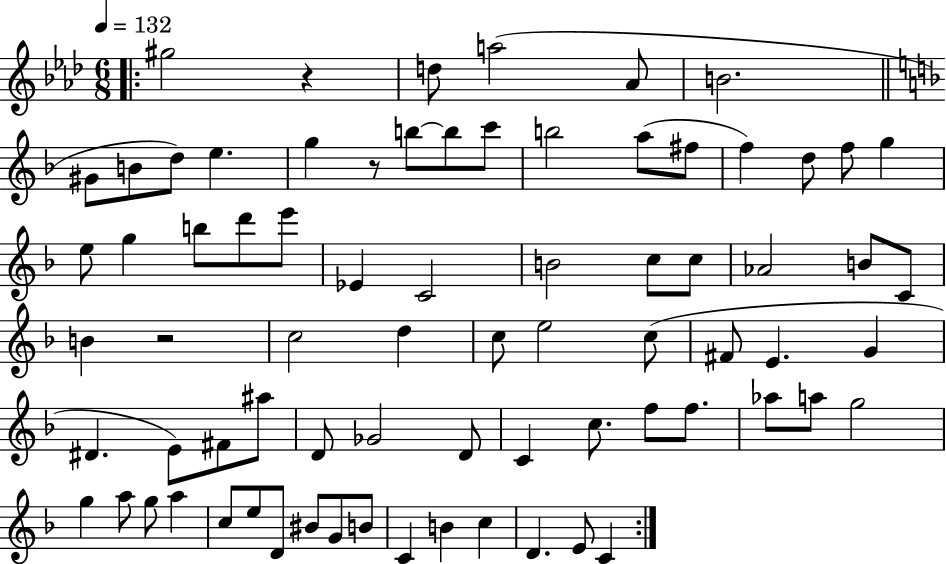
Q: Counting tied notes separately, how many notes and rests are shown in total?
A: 75